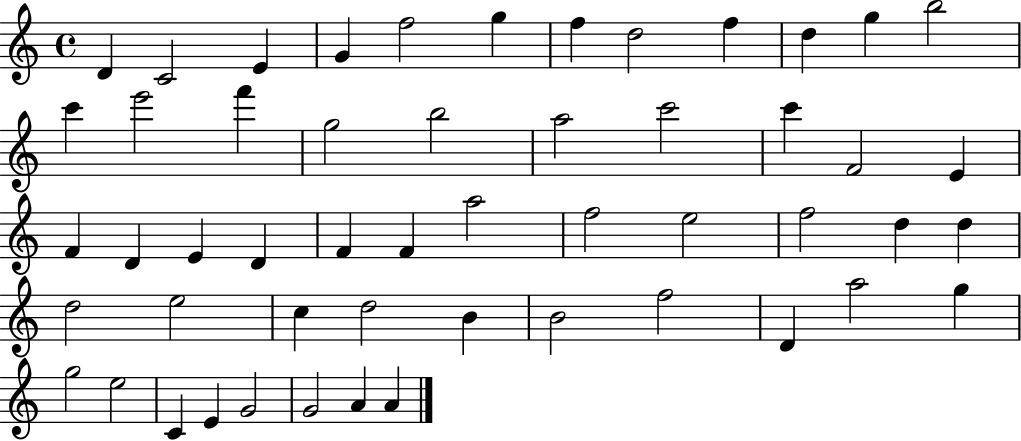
{
  \clef treble
  \time 4/4
  \defaultTimeSignature
  \key c \major
  d'4 c'2 e'4 | g'4 f''2 g''4 | f''4 d''2 f''4 | d''4 g''4 b''2 | \break c'''4 e'''2 f'''4 | g''2 b''2 | a''2 c'''2 | c'''4 f'2 e'4 | \break f'4 d'4 e'4 d'4 | f'4 f'4 a''2 | f''2 e''2 | f''2 d''4 d''4 | \break d''2 e''2 | c''4 d''2 b'4 | b'2 f''2 | d'4 a''2 g''4 | \break g''2 e''2 | c'4 e'4 g'2 | g'2 a'4 a'4 | \bar "|."
}